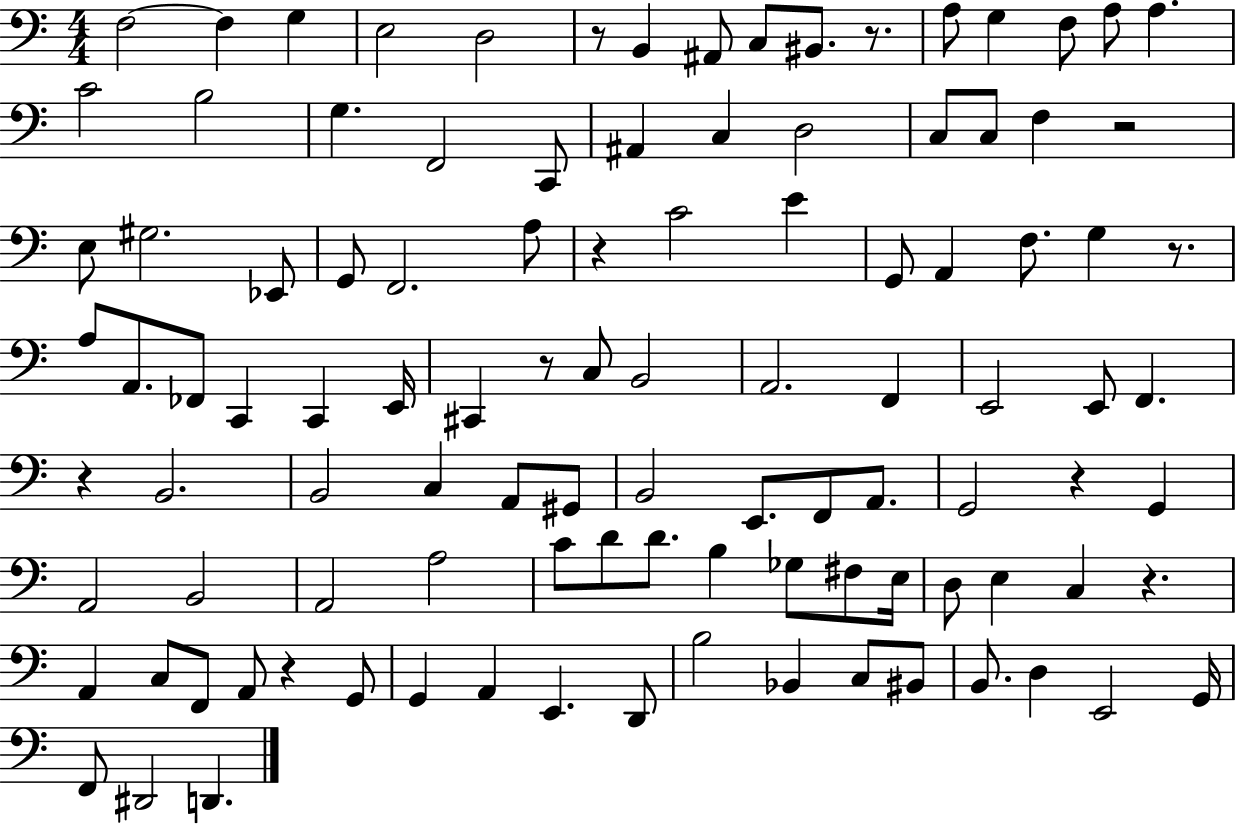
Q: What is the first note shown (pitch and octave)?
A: F3